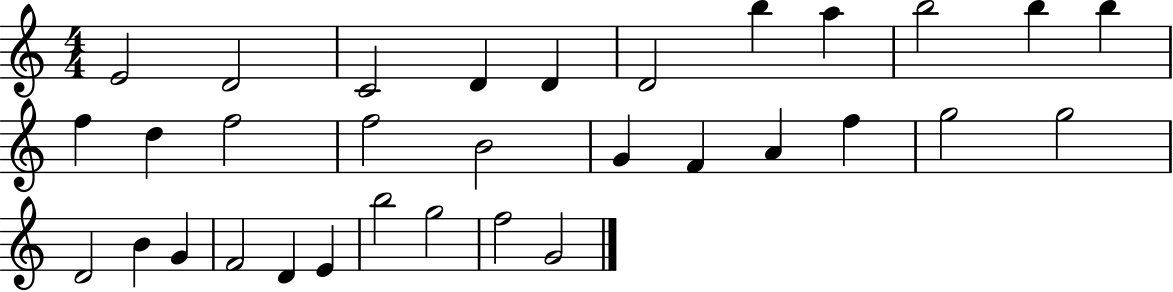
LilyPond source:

{
  \clef treble
  \numericTimeSignature
  \time 4/4
  \key c \major
  e'2 d'2 | c'2 d'4 d'4 | d'2 b''4 a''4 | b''2 b''4 b''4 | \break f''4 d''4 f''2 | f''2 b'2 | g'4 f'4 a'4 f''4 | g''2 g''2 | \break d'2 b'4 g'4 | f'2 d'4 e'4 | b''2 g''2 | f''2 g'2 | \break \bar "|."
}